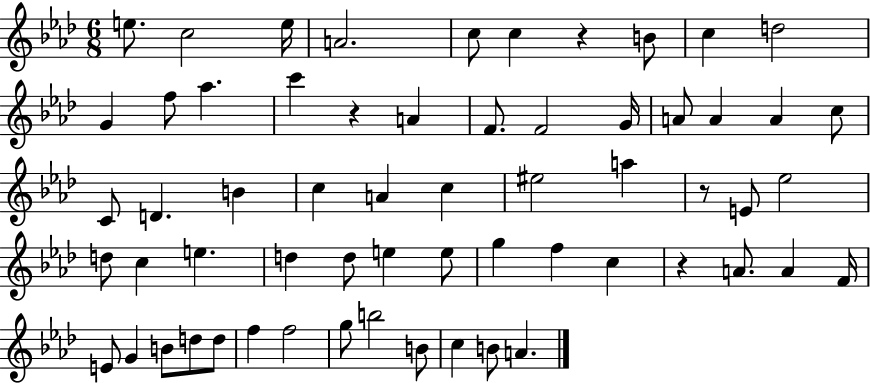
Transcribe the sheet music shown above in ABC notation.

X:1
T:
M:6/8
L:1/8
K:Ab
=e3/2 c4 =e/2 | =A6 | c c2 z2 =B | c2 =d4 |
G2 f a3 | c'2 z2 =A2 | F3/2 F4 G/2 | =A =A2 =A2 c |
C =D3 =B2 | c2 =A2 c2 | ^e4 =a2 | z =E _e4 |
=d c2 =e3 | =d2 =d =e2 =e | g2 f2 c2 | z2 =A3/2 =A2 F/2 |
=E G2 =B =d =d | f2 f4 | g =b4 =B | c2 =B =A3 |]